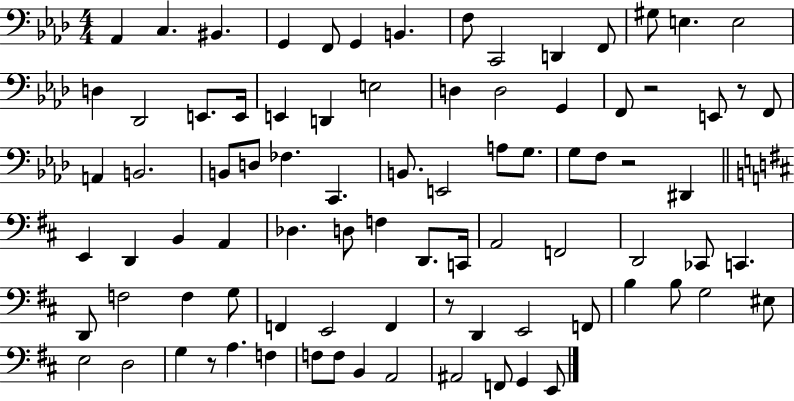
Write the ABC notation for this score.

X:1
T:
M:4/4
L:1/8
K:Ab clef=bass
A,,2 C,3 ^B,,3 | G,,2 F,, G,,2 =B,,3 | F, C,,4 =D,,2 F,, | ^G, =E,3 =E,4 |
=D,2 _D,,4 =E,,3/2 =E,,/2 | =E,,2 =D,,2 =E,4 | =D,2 =D,4 G,,2 | F,, z4 =E,, z F,, |
=A,,2 =B,,6 | =B,, =D, _F,3 C,,3 | =B,,3/2 =E,,4 =A, G,3/2 | G, F, z4 ^D,,2 ||
K:Bm clef=bass
E,,2 D,,2 B,,2 A,,2 | _D,3 =D, =F,2 =D,,3/2 =C,,/2 | A,,4 =F,,4 | D,,4 _C,, =C,,3 |
D,, =F,4 =F,2 G, | =F,,2 E,,4 =F,,2 | z D,,2 E,,4 =F,, | B,2 B, G,4 ^E, |
E,4 D,4 | G,2 z A,3 =F,2 | =F, =F, B,,2 A,,4 | ^A,,4 =F,, G,,2 E,, |]